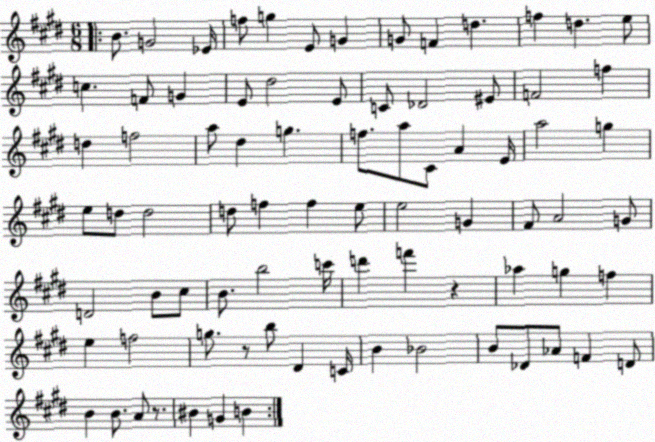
X:1
T:
M:6/8
L:1/8
K:E
|: B3/2 =G4 _E/2 | =f =g2 E =G2 | =G =F2 =d3 | =f2 =d3 e |
=c3 =F =G2 | E d4 E | =C _D4 ^E | =F4 =f2 |
=d2 =f4 | a d2 =g3 | =f3/2 a C A2 E/2 | a4 =g2 |
e =d =d4 | =d =f2 =f2 e | e4 =G2 | F A4 =G |
=D4 B c | B3/2 b4 =c'/2 | =d'2 =f'2 z2 | _a2 =g2 =f2 |
e2 =f4 | =g3/2 z b D2 =C/2 | B2 _B4 | B _D _A =F2 =D |
B2 B3/2 A z3/2 | ^B2 =G2 =B2 :|